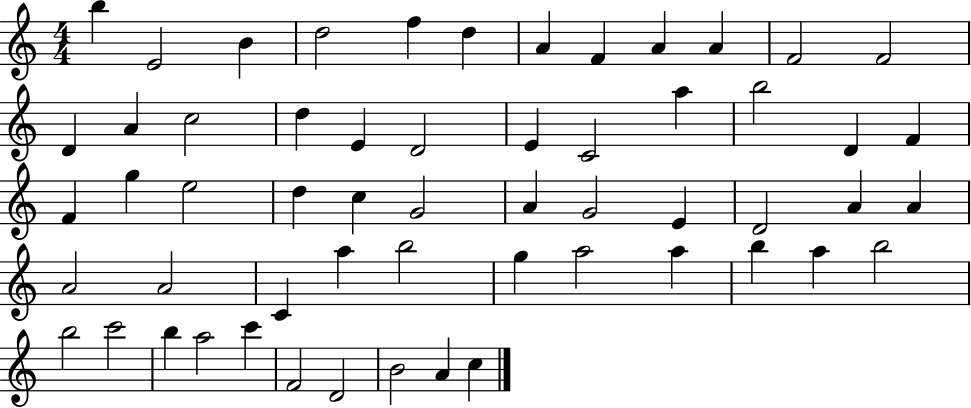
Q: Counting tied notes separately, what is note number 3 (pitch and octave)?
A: B4